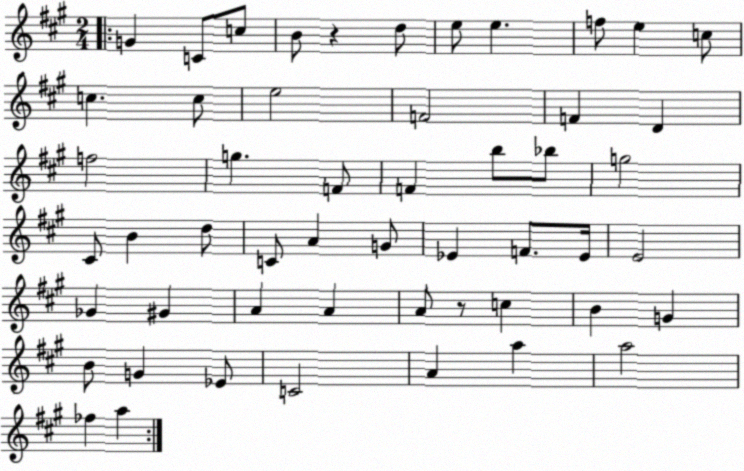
X:1
T:
M:2/4
L:1/8
K:A
|: =G2 =C =c | B z2 d | e e3 | =f e2 =c |
=c3 =c | e4 | =F4 | =F2 D2 |
=f4 | =g3 =F | =F2 b _b | =g4 |
C B2 d | =C A2 =G | _E2 =F3/2 _E/2 | E4 |
_G2 ^G2 | A2 A2 | A z =c2 | B2 =G2 |
B =G2 _E | =C4 | A2 a2 | a4 |
_f2 a2 :|